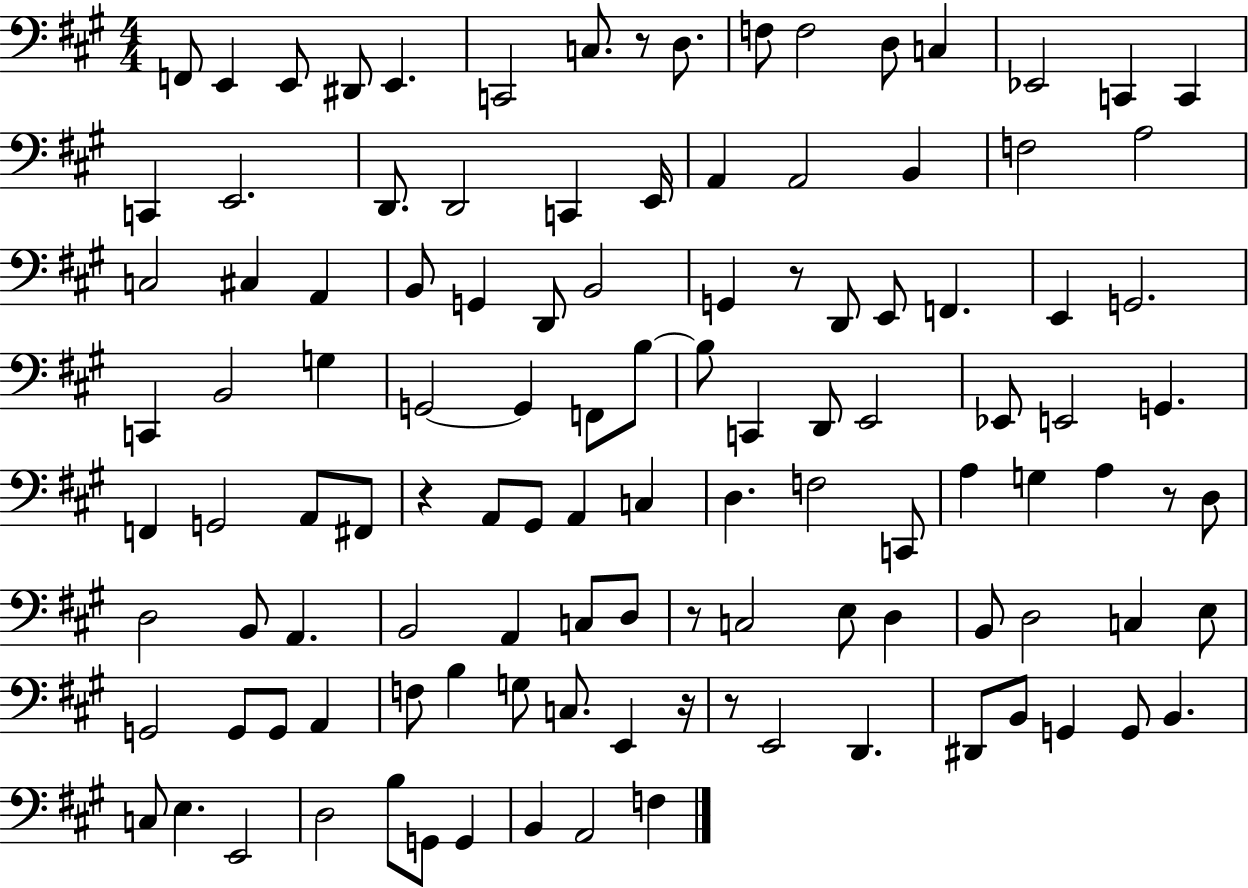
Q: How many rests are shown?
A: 7